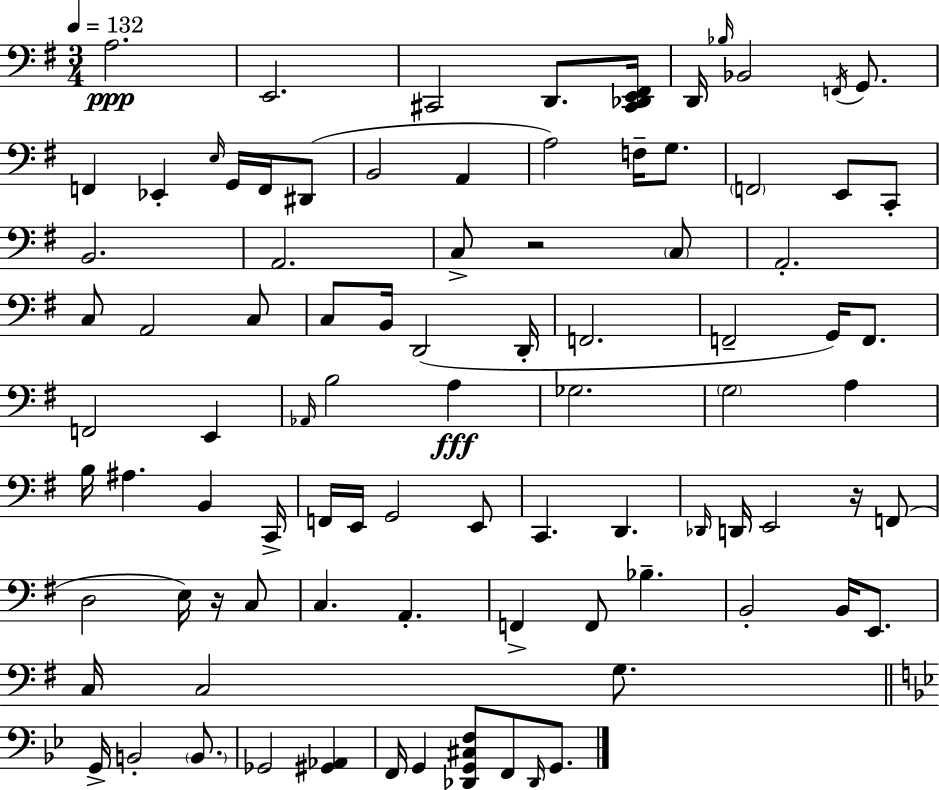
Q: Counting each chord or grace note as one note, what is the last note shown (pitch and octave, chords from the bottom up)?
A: G2